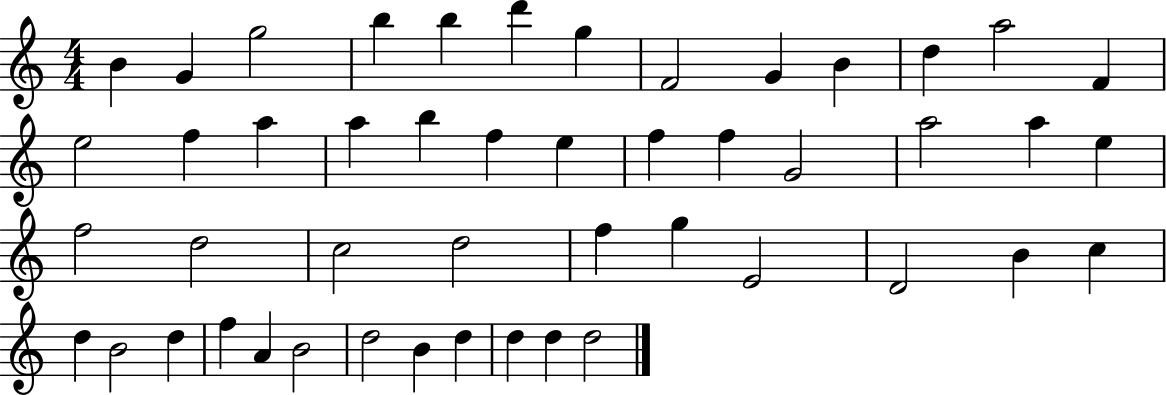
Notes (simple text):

B4/q G4/q G5/h B5/q B5/q D6/q G5/q F4/h G4/q B4/q D5/q A5/h F4/q E5/h F5/q A5/q A5/q B5/q F5/q E5/q F5/q F5/q G4/h A5/h A5/q E5/q F5/h D5/h C5/h D5/h F5/q G5/q E4/h D4/h B4/q C5/q D5/q B4/h D5/q F5/q A4/q B4/h D5/h B4/q D5/q D5/q D5/q D5/h